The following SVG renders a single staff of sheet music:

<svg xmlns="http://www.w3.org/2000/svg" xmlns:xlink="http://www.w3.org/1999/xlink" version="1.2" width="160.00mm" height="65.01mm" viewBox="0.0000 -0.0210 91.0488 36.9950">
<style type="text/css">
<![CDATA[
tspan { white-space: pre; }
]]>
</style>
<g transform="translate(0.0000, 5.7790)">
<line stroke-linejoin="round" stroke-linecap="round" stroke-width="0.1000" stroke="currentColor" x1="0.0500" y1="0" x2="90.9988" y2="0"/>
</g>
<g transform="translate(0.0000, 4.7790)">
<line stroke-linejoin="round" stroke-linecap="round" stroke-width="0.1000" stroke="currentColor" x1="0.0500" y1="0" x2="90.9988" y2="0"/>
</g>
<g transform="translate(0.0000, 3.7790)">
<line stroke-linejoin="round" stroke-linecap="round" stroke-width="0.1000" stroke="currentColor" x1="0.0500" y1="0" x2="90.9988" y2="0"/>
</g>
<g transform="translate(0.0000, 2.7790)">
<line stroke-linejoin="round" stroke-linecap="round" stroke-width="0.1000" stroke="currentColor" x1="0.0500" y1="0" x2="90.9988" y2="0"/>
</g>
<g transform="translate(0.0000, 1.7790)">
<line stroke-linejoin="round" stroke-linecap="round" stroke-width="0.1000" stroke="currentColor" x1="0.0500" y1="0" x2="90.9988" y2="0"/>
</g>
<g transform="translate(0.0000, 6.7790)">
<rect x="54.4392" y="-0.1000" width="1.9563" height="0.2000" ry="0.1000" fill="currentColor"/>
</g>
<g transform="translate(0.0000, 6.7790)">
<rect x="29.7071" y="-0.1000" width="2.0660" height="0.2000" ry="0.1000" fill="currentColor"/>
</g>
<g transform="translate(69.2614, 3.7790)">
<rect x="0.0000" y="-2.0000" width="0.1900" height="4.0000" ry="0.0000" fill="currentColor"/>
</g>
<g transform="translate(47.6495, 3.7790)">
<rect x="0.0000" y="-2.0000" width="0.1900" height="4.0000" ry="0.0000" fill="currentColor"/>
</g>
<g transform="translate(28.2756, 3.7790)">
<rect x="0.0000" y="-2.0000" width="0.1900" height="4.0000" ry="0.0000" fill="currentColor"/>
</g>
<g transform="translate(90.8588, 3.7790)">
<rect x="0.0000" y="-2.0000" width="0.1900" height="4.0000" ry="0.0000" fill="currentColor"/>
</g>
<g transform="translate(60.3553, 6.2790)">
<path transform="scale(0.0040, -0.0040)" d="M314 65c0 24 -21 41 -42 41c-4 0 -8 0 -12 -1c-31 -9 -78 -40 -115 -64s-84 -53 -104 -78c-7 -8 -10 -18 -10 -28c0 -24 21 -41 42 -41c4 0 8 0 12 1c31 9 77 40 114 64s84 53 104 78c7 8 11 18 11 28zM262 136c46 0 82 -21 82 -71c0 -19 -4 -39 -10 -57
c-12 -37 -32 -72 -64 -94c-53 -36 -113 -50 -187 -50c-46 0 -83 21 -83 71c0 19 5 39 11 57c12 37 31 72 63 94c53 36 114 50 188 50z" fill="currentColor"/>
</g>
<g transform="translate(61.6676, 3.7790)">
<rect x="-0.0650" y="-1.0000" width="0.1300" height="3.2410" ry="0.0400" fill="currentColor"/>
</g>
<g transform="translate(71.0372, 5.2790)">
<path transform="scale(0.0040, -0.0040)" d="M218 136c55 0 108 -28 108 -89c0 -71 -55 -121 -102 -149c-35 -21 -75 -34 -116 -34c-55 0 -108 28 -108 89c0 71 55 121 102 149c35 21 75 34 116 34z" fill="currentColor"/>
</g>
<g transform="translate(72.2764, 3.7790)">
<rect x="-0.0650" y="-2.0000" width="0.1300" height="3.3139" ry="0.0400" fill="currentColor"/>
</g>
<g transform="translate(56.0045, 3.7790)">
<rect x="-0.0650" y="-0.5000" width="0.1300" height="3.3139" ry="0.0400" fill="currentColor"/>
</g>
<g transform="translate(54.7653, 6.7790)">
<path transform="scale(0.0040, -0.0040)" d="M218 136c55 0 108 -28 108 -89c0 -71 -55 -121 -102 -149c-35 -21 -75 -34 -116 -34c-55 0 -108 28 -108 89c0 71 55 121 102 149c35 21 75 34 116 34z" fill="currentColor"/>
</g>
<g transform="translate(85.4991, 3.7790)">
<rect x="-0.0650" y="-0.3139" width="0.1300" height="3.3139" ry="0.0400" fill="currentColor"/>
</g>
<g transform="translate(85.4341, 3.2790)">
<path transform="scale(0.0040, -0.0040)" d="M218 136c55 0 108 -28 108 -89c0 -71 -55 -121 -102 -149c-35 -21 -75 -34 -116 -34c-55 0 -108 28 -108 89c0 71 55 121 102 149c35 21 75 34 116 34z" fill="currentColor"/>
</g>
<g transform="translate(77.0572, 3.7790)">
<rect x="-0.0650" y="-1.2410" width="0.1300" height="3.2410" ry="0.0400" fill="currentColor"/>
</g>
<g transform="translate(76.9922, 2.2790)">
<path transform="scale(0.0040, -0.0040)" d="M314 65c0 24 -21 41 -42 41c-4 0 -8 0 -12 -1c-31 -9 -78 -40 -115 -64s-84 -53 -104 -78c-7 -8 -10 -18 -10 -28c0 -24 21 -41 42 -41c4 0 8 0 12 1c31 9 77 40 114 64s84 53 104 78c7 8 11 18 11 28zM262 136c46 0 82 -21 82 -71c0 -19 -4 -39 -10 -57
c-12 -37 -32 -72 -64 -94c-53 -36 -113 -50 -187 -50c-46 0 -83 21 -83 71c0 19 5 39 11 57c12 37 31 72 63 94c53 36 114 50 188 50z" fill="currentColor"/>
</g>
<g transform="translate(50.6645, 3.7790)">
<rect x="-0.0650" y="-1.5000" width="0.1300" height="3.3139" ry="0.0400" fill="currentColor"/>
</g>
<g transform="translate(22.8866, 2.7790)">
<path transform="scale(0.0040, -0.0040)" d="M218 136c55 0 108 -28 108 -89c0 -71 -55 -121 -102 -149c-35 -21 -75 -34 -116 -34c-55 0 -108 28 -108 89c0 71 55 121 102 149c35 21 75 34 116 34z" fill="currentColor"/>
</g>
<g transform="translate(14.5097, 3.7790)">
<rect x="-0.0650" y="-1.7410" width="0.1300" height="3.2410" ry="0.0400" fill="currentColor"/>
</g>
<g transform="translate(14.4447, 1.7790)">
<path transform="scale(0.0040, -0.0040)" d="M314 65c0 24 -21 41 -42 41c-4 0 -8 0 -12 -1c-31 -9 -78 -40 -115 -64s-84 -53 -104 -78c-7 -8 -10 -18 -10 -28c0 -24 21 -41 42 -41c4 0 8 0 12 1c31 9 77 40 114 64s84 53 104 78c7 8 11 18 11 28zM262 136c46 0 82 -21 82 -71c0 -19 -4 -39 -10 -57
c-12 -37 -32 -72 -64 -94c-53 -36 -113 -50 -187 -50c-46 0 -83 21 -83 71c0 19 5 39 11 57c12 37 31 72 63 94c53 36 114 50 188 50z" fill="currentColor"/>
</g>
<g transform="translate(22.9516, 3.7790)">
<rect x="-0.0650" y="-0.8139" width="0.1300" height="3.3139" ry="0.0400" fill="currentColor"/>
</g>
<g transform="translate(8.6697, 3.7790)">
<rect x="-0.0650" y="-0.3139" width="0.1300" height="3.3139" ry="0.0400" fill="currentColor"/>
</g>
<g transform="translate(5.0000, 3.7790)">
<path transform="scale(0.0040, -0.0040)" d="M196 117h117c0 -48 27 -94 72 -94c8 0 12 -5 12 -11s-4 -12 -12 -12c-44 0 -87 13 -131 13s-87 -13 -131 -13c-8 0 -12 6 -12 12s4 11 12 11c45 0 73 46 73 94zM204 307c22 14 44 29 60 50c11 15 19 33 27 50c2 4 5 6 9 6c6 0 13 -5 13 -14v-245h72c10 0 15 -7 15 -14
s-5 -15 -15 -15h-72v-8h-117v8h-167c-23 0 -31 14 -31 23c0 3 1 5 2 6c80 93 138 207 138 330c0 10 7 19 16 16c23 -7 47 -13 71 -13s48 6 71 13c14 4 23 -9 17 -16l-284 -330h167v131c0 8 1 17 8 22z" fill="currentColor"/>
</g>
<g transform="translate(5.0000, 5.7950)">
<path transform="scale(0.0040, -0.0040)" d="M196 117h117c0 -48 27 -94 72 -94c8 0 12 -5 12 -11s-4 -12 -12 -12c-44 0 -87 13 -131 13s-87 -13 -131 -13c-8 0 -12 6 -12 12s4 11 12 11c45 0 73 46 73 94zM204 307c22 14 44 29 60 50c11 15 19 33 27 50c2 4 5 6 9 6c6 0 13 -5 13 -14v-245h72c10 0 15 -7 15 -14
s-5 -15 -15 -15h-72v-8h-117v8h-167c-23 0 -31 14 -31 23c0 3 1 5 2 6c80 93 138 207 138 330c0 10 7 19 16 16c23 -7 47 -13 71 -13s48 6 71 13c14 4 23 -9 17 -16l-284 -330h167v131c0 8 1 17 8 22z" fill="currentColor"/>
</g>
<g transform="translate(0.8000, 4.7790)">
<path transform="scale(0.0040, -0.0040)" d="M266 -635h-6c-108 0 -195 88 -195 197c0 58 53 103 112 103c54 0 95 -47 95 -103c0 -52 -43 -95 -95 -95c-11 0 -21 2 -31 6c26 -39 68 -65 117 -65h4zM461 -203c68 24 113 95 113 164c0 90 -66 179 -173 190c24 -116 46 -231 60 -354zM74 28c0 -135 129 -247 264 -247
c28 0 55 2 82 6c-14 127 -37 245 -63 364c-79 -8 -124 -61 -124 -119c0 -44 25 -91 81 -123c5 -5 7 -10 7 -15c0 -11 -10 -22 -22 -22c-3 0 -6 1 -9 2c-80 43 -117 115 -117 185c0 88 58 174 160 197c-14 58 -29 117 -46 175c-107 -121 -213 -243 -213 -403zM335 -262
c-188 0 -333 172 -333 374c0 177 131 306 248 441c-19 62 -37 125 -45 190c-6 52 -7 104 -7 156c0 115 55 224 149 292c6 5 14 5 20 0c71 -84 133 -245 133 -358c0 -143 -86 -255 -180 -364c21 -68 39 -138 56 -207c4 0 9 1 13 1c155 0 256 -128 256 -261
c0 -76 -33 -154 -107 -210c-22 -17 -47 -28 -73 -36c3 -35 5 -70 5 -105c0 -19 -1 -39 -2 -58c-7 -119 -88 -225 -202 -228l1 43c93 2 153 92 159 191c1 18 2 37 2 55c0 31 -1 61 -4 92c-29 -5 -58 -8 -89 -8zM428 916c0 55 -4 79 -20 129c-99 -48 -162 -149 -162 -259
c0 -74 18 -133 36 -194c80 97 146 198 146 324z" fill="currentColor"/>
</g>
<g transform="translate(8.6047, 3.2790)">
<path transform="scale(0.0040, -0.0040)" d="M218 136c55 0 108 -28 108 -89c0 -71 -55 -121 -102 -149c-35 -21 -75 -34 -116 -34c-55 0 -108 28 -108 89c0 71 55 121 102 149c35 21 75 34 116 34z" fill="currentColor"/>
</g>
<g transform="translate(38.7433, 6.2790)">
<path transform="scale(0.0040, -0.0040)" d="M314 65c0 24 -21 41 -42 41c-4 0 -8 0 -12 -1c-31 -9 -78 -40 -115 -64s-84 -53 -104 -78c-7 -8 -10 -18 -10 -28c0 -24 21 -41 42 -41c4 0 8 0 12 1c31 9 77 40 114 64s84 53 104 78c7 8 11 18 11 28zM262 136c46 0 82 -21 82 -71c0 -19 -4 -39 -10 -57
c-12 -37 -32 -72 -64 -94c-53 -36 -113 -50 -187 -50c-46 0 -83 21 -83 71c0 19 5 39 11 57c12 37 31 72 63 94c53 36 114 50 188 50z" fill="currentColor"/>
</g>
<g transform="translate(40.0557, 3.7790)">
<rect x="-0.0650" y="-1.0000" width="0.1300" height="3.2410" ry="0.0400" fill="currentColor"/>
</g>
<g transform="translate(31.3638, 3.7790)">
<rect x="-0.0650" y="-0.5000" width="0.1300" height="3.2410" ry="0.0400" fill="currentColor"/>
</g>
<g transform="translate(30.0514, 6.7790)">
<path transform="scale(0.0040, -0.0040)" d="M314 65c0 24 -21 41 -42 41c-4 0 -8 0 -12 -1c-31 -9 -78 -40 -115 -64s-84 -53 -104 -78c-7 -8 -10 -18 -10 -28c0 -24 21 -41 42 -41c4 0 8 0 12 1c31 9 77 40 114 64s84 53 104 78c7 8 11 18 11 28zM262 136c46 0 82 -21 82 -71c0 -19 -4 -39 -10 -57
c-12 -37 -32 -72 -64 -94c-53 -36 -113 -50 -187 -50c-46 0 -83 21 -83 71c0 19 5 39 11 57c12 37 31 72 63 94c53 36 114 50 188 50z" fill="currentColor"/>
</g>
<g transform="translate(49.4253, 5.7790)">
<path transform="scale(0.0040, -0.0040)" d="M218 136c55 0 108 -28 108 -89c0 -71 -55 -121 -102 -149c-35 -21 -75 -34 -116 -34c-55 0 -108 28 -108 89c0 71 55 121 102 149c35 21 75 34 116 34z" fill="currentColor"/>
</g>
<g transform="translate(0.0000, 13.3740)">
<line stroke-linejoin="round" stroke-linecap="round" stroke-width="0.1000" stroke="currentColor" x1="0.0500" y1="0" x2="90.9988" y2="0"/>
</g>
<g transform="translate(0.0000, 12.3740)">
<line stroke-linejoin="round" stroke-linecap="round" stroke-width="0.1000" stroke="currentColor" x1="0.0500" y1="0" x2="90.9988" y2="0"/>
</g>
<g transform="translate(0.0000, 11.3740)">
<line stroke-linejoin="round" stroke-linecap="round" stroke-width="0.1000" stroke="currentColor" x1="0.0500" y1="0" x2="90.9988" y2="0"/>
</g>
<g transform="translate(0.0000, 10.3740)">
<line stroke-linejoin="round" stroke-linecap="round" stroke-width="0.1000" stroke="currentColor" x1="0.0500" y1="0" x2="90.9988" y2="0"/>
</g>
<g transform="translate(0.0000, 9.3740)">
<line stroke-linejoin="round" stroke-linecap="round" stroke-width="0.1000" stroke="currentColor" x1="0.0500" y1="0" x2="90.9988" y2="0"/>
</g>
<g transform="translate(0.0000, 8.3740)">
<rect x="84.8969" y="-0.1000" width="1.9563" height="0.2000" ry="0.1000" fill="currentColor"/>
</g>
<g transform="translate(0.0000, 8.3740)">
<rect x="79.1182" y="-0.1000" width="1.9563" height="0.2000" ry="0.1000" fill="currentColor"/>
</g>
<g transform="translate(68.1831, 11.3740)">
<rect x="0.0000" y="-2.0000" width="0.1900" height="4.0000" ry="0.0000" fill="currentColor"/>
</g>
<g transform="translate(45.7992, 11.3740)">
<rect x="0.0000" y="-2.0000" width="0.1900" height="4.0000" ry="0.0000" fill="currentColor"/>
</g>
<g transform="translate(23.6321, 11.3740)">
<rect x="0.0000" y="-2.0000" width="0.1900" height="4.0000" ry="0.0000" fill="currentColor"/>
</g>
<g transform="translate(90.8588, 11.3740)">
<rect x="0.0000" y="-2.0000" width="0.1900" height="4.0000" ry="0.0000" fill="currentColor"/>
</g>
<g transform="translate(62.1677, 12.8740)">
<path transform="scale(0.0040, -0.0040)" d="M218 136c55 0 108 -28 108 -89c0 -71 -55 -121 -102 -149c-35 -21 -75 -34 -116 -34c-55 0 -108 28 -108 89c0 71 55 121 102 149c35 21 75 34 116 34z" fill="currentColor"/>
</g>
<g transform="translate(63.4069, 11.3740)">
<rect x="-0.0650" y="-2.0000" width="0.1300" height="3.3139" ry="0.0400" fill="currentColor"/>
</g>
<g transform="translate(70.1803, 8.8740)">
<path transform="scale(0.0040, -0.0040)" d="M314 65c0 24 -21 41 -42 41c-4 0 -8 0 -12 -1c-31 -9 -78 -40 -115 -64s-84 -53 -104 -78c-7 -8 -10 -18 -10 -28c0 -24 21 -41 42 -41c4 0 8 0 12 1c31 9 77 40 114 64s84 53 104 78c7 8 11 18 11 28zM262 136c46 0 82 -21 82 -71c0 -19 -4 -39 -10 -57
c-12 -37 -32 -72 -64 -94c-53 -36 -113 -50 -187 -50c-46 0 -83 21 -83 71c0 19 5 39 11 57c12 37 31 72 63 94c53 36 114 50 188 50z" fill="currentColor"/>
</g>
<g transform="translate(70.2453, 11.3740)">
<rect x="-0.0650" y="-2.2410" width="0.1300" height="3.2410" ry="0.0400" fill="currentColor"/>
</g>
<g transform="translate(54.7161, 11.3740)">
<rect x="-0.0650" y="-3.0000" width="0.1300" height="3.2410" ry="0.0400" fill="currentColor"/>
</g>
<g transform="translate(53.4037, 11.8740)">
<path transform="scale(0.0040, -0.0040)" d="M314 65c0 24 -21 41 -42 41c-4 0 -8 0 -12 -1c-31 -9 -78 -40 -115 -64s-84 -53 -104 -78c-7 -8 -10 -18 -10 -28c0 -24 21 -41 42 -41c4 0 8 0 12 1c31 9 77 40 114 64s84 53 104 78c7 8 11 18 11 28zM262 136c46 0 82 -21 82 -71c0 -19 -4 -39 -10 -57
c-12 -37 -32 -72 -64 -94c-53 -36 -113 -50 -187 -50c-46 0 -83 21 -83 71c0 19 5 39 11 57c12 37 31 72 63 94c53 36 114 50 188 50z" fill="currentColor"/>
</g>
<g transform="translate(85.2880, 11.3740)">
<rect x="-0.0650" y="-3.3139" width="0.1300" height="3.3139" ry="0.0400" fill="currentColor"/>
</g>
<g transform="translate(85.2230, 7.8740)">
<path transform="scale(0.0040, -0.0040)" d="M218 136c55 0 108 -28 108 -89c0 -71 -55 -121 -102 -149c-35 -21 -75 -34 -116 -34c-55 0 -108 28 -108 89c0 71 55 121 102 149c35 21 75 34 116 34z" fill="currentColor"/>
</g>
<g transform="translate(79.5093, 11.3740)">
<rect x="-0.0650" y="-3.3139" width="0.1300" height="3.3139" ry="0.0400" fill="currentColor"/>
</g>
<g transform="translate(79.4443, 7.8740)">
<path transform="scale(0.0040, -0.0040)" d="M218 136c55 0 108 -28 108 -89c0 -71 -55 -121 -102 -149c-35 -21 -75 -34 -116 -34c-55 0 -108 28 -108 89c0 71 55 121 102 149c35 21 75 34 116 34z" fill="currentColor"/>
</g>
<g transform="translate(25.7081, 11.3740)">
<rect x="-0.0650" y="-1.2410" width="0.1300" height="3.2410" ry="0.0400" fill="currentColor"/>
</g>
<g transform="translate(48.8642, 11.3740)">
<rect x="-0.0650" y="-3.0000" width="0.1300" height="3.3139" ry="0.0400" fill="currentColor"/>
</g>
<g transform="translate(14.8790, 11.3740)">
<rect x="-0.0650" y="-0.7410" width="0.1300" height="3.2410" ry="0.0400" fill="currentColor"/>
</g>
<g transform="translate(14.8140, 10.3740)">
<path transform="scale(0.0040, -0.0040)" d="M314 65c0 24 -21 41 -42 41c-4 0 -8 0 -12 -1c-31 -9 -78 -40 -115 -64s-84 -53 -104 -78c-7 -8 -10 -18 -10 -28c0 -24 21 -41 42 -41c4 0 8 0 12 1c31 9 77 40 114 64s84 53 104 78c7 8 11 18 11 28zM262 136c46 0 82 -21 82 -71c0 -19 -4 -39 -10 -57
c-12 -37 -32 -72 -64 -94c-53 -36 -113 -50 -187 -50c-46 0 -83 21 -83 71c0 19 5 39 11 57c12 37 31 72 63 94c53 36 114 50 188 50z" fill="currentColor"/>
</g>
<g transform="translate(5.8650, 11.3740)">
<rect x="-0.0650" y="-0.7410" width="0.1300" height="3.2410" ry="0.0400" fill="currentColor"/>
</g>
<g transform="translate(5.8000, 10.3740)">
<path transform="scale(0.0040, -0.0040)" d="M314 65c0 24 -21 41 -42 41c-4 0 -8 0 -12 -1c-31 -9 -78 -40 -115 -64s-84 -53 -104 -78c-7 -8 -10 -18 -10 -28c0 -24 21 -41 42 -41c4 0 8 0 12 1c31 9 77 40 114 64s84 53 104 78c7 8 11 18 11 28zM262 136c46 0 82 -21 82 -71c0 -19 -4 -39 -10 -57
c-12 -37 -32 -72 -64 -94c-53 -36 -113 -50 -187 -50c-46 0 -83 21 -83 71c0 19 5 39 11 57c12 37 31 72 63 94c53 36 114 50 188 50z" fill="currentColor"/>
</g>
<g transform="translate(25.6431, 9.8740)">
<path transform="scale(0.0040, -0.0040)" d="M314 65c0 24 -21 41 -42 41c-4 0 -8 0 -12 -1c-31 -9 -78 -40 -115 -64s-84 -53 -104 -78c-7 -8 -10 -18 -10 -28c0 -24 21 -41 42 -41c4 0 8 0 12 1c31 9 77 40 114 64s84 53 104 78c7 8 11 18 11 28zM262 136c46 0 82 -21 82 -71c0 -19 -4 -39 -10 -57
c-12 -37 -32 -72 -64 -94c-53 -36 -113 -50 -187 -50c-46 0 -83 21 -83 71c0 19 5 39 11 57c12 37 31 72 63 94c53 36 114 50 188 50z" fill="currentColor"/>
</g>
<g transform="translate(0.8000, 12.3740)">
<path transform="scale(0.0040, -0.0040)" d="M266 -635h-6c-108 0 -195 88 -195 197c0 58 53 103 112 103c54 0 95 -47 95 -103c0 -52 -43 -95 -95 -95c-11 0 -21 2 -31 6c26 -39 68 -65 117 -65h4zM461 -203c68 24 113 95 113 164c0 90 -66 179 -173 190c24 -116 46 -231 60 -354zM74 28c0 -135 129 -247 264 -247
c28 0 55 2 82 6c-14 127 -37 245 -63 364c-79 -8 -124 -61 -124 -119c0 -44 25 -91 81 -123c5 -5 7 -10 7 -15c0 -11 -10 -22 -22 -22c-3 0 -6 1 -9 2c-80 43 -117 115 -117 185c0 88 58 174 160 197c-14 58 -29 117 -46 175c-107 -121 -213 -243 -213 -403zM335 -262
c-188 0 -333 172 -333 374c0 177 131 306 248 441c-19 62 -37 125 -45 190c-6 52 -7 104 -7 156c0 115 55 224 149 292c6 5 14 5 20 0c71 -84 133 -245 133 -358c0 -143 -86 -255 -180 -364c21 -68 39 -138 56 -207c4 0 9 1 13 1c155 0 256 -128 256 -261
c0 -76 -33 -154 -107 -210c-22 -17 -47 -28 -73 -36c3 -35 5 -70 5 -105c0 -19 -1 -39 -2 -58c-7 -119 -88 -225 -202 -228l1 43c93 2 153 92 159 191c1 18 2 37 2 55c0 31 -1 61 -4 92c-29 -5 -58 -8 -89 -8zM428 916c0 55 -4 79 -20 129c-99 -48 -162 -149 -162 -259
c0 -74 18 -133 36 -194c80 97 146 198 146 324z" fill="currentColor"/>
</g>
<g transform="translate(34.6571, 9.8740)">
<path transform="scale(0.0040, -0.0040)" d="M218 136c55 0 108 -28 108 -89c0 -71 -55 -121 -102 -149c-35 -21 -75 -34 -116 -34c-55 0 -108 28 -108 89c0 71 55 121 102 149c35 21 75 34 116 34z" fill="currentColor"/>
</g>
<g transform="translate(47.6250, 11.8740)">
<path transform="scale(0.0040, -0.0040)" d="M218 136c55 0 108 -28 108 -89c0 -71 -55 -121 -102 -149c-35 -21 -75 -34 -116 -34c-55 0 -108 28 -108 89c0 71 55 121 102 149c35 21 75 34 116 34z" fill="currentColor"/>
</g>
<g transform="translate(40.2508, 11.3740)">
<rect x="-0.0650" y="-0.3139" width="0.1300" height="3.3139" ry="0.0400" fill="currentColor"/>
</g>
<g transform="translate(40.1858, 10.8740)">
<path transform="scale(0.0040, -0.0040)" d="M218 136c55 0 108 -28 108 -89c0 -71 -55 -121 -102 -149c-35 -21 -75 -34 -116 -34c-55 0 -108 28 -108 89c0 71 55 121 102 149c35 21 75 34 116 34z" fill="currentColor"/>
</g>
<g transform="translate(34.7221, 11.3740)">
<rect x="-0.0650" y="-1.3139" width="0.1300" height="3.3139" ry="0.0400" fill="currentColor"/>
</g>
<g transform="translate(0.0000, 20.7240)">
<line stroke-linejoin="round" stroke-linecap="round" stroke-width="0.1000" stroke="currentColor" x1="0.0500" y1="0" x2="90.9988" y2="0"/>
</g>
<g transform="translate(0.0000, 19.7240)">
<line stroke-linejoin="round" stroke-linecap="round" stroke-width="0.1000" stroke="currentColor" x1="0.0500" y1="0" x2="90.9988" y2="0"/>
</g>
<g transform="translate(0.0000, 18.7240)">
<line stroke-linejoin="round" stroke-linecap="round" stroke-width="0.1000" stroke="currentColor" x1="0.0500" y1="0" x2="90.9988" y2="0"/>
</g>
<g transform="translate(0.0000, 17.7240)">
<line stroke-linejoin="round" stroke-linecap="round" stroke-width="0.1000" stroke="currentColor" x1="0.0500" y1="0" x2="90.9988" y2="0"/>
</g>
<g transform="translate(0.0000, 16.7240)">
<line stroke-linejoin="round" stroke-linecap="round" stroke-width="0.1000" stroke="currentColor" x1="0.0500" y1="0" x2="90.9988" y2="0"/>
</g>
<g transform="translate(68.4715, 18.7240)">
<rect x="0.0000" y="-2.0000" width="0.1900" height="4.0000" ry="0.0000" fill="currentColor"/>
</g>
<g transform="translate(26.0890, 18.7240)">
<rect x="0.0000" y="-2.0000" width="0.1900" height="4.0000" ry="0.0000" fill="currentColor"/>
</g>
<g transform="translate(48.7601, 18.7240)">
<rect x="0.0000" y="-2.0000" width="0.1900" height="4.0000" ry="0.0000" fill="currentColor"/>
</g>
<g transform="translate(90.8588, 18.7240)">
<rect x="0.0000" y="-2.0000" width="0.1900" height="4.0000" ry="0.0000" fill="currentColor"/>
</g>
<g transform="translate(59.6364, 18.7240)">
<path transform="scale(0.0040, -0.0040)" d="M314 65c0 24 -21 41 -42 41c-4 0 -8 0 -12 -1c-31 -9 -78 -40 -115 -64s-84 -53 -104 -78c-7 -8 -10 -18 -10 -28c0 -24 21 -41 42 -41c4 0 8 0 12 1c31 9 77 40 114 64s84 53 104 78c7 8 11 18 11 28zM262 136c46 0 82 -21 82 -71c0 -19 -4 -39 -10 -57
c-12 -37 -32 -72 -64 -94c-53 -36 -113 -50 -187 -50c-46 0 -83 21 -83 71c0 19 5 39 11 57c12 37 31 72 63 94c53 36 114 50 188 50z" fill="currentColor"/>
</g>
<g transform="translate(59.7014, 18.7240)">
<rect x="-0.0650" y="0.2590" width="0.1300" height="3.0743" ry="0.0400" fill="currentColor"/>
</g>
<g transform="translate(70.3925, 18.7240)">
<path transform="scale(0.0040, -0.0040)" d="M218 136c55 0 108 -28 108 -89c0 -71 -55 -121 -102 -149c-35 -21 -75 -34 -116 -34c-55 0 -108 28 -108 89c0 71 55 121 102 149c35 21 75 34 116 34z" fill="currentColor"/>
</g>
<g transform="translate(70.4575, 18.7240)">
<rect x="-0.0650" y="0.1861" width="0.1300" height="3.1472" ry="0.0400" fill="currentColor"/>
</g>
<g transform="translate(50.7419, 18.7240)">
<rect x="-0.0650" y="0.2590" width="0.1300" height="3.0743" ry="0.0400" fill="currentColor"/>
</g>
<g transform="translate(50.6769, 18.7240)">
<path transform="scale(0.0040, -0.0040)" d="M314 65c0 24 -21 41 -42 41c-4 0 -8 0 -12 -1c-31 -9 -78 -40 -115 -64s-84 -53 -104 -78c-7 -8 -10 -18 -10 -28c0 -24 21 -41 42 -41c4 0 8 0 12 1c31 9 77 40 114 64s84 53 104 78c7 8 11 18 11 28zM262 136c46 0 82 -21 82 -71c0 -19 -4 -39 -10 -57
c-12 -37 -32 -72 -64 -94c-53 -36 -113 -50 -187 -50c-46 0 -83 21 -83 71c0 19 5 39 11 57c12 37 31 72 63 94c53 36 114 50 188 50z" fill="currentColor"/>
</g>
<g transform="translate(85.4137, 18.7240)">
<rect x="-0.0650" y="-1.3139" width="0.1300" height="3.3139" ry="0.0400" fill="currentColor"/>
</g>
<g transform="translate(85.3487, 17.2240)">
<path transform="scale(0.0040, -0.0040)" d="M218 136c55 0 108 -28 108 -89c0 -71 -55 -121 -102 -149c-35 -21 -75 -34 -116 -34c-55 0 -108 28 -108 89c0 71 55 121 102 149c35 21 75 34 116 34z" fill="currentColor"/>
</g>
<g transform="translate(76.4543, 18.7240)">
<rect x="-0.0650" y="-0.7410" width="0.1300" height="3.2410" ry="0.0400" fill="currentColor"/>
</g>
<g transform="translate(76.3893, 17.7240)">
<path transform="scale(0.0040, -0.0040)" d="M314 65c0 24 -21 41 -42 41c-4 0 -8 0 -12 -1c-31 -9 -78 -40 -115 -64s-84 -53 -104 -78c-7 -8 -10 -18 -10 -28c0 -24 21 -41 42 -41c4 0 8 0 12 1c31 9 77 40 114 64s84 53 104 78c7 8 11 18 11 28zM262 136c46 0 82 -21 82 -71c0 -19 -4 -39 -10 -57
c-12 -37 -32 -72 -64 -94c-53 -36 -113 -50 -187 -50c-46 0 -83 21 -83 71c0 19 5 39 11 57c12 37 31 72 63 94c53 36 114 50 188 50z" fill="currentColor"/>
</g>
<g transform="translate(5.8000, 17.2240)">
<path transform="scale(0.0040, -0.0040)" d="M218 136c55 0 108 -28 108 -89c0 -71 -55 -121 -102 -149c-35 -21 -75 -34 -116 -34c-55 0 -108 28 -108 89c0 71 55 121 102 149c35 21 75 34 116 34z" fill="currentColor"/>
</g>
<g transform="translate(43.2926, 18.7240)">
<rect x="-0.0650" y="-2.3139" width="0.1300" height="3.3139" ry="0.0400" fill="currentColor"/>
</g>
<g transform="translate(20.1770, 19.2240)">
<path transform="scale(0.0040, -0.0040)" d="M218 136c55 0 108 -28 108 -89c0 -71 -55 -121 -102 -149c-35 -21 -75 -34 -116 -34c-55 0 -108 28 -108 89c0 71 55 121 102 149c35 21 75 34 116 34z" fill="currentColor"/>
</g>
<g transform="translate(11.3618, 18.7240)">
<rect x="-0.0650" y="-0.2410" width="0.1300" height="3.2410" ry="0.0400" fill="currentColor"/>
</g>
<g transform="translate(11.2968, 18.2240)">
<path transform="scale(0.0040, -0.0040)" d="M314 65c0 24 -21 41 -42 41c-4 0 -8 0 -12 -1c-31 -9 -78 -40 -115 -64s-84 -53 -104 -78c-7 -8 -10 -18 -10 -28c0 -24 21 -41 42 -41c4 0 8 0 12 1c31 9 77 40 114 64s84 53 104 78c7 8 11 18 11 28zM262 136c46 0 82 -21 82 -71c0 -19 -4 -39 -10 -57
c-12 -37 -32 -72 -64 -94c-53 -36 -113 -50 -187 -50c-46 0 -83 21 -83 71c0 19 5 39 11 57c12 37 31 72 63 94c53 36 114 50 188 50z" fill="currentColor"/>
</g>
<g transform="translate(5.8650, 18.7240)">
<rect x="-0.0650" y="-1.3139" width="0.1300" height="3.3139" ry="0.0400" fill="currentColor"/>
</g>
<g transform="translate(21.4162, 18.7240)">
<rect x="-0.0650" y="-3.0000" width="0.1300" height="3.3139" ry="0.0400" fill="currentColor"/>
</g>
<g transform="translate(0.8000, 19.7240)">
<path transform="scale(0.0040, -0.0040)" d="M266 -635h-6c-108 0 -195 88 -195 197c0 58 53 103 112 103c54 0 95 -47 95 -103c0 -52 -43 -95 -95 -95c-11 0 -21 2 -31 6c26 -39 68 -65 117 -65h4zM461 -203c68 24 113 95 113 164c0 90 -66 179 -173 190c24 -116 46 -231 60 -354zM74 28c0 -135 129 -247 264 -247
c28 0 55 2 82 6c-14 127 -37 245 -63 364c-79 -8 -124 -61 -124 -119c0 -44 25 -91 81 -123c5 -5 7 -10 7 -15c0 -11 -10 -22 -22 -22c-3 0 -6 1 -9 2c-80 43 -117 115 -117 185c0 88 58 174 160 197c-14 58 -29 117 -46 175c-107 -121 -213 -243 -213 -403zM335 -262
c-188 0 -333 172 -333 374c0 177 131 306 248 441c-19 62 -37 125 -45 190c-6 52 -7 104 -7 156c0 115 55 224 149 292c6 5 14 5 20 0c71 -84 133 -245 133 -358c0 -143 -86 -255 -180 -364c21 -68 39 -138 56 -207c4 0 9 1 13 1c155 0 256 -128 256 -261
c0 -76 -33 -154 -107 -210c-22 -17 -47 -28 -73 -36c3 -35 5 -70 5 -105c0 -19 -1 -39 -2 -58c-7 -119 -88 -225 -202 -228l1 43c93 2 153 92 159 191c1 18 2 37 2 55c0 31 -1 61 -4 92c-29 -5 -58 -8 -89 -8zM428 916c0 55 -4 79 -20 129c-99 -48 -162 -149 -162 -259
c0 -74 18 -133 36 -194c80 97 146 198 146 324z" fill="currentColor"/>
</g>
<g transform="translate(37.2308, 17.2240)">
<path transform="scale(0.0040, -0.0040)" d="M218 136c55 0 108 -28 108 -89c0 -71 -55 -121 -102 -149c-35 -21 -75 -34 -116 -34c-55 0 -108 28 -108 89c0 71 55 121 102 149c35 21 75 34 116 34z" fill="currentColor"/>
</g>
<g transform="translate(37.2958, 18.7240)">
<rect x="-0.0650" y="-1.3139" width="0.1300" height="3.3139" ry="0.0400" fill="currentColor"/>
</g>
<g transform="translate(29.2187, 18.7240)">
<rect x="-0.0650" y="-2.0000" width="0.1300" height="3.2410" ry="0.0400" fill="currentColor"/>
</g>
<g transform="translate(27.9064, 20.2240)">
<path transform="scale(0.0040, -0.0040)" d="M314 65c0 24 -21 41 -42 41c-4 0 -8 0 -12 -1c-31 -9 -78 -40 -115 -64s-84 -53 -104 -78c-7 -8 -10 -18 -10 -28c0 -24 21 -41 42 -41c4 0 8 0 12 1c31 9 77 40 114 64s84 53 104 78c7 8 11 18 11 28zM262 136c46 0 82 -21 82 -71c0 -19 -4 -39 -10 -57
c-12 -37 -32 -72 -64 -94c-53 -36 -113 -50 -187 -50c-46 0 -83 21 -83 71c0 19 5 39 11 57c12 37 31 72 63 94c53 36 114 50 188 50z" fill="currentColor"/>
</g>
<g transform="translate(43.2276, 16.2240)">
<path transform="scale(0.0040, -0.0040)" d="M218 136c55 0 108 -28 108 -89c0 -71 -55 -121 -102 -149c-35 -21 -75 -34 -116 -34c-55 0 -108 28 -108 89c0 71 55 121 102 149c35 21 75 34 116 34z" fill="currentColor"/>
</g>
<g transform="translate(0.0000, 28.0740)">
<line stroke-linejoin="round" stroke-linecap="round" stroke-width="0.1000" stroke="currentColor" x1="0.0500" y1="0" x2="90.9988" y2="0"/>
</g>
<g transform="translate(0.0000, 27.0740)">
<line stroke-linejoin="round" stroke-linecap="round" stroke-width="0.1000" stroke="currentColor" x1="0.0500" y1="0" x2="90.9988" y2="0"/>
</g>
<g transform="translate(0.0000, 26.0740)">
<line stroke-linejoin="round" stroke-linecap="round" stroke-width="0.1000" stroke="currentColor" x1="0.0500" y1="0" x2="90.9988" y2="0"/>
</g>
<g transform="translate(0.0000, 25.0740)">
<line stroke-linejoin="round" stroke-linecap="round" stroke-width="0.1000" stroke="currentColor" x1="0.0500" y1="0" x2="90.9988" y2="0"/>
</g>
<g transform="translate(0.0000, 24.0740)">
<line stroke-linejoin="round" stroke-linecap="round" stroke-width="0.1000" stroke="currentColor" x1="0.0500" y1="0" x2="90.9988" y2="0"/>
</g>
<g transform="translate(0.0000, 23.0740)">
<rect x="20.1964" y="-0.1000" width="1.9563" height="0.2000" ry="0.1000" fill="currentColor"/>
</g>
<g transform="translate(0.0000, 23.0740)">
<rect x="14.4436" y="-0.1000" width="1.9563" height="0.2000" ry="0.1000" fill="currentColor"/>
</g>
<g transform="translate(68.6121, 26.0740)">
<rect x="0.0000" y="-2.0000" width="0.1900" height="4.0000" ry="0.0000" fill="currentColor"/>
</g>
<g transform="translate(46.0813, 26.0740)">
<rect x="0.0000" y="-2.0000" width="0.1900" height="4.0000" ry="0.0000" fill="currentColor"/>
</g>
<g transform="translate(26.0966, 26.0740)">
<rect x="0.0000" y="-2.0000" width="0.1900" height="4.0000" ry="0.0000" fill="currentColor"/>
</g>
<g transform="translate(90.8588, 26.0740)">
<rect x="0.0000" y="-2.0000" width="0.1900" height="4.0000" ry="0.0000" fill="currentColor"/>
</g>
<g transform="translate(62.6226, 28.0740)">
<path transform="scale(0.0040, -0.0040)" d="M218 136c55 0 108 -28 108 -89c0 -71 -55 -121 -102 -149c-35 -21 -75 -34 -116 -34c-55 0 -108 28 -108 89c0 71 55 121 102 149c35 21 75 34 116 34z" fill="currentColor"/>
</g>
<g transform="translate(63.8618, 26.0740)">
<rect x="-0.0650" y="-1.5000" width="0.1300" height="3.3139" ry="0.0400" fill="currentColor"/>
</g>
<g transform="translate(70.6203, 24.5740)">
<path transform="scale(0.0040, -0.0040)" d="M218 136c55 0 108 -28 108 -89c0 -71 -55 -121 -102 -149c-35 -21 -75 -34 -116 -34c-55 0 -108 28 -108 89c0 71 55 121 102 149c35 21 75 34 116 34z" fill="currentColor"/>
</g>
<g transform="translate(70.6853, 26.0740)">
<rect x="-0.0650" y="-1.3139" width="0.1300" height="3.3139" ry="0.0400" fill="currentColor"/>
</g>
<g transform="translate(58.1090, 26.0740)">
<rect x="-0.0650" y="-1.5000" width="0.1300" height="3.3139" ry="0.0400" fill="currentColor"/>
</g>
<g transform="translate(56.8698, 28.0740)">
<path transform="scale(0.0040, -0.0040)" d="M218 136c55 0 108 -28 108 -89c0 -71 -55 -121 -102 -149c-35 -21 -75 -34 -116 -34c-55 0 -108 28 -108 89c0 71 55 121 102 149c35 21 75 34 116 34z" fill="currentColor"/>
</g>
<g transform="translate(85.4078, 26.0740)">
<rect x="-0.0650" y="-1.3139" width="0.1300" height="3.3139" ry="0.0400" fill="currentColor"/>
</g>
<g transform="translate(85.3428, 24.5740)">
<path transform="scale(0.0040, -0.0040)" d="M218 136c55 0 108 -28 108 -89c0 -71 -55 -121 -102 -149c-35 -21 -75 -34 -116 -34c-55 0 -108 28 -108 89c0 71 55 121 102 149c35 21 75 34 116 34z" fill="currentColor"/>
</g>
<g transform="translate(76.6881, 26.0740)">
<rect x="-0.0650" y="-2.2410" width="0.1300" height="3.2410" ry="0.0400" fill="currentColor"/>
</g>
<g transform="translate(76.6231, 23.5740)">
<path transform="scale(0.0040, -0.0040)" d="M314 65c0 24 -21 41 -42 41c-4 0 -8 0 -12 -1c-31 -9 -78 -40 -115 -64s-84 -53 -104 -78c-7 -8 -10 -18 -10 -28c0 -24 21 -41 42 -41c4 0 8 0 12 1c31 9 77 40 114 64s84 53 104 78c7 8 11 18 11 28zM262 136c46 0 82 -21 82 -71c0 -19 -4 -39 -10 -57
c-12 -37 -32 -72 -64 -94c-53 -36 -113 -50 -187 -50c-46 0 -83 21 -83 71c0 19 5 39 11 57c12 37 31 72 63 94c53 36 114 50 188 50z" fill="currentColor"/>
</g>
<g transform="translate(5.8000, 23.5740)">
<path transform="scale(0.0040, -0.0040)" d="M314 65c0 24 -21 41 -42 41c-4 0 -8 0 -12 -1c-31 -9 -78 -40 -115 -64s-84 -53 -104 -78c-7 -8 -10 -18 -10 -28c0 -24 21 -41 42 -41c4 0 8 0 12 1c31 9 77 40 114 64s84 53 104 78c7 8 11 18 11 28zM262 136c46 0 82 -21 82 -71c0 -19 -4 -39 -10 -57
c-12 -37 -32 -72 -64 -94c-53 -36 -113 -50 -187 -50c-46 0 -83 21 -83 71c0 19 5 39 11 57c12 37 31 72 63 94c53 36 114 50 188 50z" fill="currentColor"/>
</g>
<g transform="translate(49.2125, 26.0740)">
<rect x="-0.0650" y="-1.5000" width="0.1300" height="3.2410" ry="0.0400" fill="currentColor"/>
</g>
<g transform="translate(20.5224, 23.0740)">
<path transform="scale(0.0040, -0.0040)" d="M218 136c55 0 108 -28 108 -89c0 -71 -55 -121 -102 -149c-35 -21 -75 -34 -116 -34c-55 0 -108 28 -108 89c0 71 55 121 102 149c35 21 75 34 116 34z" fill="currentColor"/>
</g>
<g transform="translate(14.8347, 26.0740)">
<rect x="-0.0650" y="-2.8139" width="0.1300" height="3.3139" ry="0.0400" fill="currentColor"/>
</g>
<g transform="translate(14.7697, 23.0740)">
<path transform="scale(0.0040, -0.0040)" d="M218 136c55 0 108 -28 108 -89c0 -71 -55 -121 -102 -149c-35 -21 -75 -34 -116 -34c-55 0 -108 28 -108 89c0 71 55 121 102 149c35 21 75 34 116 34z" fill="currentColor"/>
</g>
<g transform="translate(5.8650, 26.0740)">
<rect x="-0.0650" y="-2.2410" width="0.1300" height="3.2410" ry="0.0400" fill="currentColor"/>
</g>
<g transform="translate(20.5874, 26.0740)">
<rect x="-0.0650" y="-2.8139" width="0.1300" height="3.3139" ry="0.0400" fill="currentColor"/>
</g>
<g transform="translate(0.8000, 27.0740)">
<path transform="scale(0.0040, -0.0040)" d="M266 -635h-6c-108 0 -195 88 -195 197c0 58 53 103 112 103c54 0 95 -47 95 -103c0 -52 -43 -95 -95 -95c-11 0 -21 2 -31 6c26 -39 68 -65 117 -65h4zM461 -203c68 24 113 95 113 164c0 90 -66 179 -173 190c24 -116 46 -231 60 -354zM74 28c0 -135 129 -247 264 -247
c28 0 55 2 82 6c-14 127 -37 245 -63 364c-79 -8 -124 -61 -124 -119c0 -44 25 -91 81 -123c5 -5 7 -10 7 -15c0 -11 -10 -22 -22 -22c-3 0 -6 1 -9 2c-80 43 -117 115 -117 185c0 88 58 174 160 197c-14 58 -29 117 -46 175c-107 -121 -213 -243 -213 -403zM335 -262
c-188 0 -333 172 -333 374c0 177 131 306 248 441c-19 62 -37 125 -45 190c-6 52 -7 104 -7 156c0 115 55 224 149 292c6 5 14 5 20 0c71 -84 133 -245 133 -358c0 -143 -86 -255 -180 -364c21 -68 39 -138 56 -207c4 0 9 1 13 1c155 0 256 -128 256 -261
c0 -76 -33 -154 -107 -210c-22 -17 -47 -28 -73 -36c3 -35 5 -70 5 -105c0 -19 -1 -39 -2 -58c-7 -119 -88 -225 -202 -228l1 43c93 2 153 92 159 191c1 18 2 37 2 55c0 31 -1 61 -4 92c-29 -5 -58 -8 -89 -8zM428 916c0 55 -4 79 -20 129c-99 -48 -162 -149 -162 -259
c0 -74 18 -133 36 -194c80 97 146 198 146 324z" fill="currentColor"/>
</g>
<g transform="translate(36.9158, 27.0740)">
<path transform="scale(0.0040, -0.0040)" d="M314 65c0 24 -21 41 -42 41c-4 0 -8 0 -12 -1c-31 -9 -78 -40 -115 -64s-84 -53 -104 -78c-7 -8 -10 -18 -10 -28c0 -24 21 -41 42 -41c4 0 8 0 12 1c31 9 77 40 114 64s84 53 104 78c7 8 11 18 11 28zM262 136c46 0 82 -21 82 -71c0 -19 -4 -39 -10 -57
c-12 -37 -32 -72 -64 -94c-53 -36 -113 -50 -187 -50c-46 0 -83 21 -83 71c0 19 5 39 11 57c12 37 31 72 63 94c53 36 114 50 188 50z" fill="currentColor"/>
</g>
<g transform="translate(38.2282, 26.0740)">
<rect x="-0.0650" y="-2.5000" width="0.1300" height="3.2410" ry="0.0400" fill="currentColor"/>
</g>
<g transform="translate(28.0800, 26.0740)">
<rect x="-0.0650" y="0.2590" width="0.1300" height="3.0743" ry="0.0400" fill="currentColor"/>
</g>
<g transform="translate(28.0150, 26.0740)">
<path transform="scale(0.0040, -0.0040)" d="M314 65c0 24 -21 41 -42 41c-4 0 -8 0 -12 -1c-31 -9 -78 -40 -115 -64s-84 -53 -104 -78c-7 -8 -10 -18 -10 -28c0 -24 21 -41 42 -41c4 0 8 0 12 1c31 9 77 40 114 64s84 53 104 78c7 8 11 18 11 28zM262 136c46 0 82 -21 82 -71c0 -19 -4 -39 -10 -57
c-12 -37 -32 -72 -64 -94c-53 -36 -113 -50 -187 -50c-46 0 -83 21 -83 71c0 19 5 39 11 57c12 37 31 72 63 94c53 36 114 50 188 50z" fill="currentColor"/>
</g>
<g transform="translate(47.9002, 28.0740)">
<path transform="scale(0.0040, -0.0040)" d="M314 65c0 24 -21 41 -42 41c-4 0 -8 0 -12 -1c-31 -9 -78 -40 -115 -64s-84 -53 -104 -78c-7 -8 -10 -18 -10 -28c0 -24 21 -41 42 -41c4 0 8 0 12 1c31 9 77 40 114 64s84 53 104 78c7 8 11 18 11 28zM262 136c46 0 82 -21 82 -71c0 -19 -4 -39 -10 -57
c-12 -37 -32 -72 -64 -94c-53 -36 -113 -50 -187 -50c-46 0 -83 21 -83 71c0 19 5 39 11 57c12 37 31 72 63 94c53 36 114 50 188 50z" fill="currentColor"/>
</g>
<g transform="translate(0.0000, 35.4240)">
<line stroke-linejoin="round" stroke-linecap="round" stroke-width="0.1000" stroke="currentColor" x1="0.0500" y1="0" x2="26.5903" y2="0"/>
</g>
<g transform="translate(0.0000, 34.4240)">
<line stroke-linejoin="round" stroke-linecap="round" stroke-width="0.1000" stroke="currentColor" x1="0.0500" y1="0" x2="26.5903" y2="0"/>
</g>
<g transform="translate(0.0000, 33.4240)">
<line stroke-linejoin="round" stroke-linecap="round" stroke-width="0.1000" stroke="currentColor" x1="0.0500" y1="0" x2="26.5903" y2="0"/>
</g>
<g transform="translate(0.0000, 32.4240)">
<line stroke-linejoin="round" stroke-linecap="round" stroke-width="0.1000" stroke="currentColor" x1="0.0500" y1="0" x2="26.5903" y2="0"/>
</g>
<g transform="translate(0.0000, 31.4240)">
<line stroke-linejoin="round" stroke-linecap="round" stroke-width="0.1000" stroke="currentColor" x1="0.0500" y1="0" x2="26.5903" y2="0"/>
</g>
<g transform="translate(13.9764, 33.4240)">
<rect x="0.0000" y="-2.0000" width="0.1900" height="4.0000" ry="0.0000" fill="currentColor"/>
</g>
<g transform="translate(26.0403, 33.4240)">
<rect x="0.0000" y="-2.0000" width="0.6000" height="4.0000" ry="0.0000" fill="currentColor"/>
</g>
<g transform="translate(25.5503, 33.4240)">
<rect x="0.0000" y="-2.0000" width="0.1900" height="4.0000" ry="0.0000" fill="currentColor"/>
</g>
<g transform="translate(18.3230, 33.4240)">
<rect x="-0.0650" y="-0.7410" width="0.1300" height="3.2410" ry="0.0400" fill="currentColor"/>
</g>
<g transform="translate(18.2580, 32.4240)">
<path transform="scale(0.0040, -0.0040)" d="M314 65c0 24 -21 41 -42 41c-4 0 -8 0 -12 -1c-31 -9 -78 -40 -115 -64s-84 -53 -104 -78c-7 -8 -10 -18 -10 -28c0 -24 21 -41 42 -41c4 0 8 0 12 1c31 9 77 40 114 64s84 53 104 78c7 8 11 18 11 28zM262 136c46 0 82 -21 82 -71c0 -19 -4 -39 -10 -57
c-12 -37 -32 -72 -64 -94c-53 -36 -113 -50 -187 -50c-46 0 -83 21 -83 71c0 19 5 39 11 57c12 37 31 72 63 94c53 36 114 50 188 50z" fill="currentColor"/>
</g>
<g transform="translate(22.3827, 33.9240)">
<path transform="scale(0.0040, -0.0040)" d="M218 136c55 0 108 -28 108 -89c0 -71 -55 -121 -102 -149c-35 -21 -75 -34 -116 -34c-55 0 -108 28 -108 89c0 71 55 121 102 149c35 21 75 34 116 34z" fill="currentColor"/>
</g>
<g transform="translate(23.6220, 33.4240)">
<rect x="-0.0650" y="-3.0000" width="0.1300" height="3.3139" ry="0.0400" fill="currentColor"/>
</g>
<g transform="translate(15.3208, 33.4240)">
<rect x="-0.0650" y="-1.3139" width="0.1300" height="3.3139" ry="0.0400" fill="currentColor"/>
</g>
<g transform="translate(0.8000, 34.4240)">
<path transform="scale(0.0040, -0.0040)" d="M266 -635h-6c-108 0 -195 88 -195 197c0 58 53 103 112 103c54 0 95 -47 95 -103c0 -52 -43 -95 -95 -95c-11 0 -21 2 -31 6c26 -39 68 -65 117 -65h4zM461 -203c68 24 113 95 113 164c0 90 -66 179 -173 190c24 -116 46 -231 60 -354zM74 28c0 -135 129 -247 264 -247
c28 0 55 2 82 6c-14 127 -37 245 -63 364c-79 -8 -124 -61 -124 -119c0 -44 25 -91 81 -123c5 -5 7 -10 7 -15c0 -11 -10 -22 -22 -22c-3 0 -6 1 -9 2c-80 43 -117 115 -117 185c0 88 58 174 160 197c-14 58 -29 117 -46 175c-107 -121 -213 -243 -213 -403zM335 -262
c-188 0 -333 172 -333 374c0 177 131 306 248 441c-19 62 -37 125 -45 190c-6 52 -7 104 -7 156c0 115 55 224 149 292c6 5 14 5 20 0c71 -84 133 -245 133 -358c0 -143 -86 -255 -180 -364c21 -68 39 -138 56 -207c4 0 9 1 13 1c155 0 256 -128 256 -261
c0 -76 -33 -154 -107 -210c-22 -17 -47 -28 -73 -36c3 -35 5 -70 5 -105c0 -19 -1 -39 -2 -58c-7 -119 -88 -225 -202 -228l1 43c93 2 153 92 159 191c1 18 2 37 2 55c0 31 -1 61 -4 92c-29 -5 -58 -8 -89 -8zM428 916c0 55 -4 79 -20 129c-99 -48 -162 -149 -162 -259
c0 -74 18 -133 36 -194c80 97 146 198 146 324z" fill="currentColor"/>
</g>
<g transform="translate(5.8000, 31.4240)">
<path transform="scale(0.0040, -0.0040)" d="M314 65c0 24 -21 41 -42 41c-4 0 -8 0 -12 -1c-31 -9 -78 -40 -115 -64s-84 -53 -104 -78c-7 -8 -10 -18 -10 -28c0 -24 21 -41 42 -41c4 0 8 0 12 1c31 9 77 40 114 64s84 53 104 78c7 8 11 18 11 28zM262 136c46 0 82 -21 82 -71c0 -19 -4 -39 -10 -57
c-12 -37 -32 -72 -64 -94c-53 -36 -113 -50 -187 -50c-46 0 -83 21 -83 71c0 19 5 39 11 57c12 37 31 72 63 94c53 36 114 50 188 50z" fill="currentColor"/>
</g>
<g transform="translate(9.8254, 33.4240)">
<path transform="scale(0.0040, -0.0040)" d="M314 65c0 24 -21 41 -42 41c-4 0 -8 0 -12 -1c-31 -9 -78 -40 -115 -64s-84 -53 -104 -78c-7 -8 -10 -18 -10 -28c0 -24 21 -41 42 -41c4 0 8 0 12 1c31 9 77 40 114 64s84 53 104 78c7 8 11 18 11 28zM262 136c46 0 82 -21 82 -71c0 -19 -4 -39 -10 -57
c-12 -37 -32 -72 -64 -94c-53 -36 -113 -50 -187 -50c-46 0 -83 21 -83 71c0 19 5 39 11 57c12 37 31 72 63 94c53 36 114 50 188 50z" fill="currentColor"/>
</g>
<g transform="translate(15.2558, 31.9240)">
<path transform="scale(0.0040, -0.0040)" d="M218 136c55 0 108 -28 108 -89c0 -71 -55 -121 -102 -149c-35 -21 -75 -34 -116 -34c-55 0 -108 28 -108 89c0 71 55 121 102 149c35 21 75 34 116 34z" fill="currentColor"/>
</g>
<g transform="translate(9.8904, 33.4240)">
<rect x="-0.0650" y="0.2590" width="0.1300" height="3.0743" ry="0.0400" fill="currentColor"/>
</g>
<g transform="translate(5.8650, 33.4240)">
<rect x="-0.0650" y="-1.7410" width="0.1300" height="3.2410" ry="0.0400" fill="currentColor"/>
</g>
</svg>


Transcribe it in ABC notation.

X:1
T:
M:4/4
L:1/8
K:C
c2 f4 d2 | C4 D4 | E2 C2 D4 | F2 e4 c2 |
d4 d4 | e4 e2 c2 | A2 A4 F2 | g4 b2 b2 |
e2 c4 A2 | F4 e2 g2 | B4 B4 | B2 d4 e2 |
g4 a2 a2 | B4 G4 | E4 E2 E2 | e2 g4 e2 |
f4 B4 | e2 d4 A2 |]